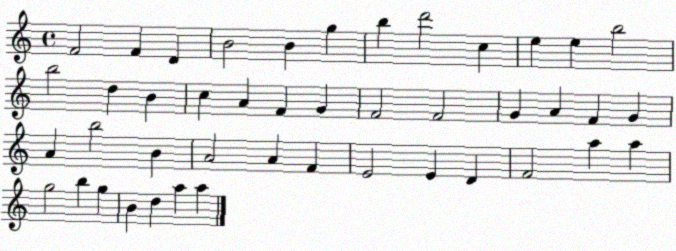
X:1
T:
M:C
L:1/8
K:C
F4 F2 D2 | B4 B2 g2 | b2 d'4 c2 | e2 e2 b4 |
b4 d2 B2 | c2 A2 F2 G2 | F4 F4 | G2 A2 F2 G2 |
A2 b4 B2 | A4 A2 F2 | E4 E2 D2 | F4 a2 a2 |
g4 b2 g2 | B2 d2 a2 a2 |]